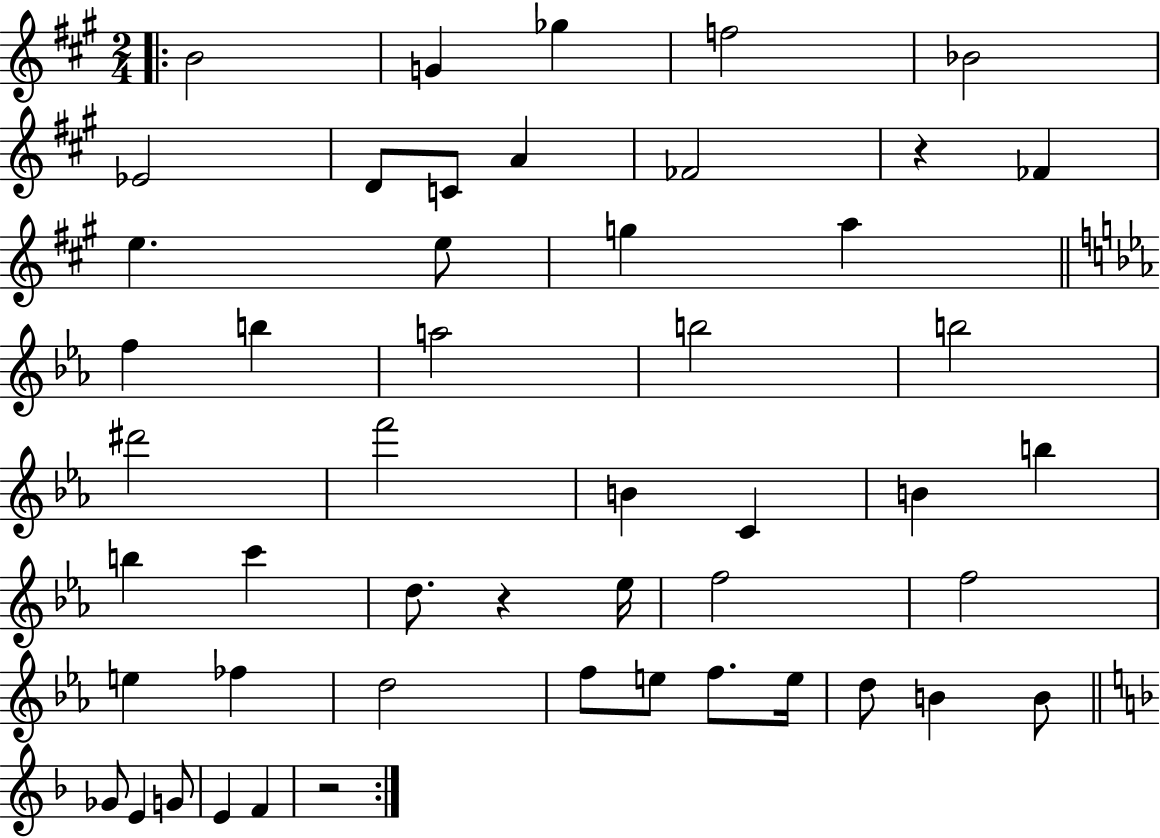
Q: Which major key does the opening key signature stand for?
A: A major